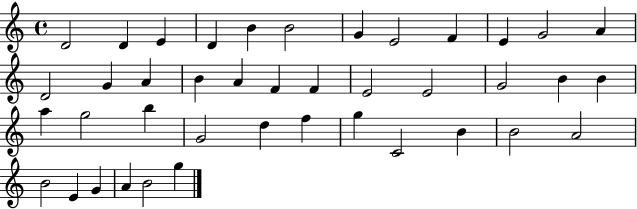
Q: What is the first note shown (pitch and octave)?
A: D4